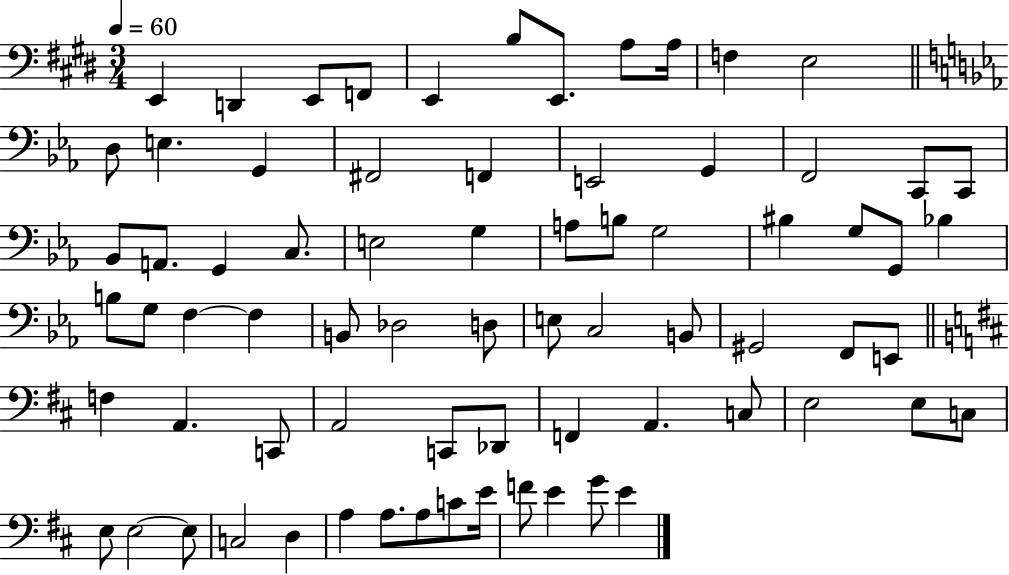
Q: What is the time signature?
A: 3/4